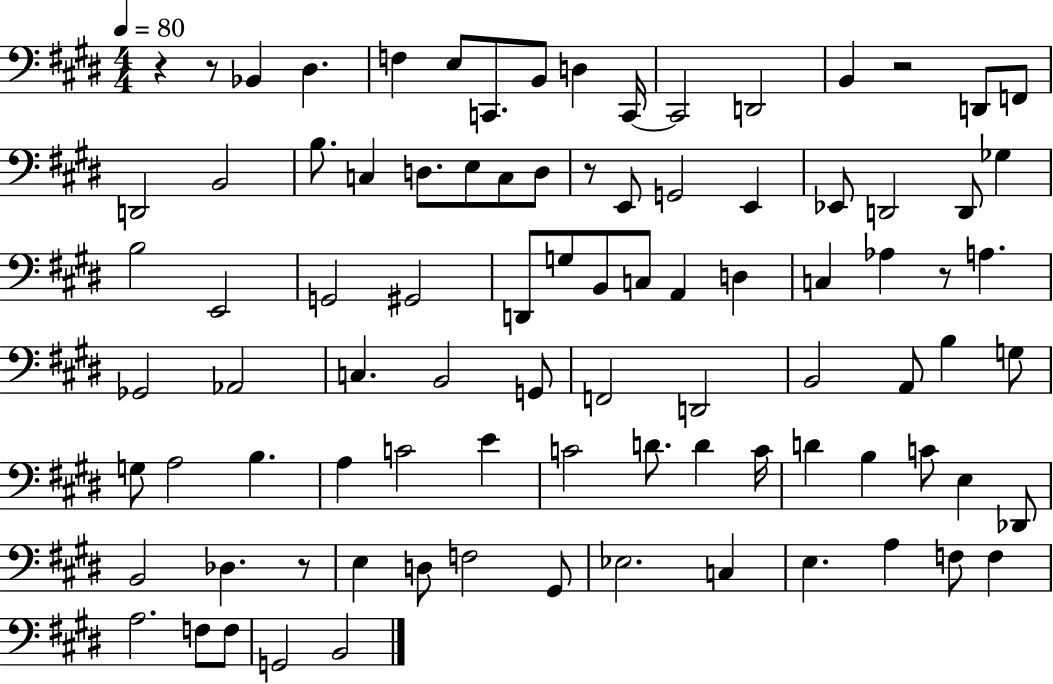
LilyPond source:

{
  \clef bass
  \numericTimeSignature
  \time 4/4
  \key e \major
  \tempo 4 = 80
  r4 r8 bes,4 dis4. | f4 e8 c,8. b,8 d4 c,16~ | c,2 d,2 | b,4 r2 d,8 f,8 | \break d,2 b,2 | b8. c4 d8. e8 c8 d8 | r8 e,8 g,2 e,4 | ees,8 d,2 d,8 ges4 | \break b2 e,2 | g,2 gis,2 | d,8 g8 b,8 c8 a,4 d4 | c4 aes4 r8 a4. | \break ges,2 aes,2 | c4. b,2 g,8 | f,2 d,2 | b,2 a,8 b4 g8 | \break g8 a2 b4. | a4 c'2 e'4 | c'2 d'8. d'4 c'16 | d'4 b4 c'8 e4 des,8 | \break b,2 des4. r8 | e4 d8 f2 gis,8 | ees2. c4 | e4. a4 f8 f4 | \break a2. f8 f8 | g,2 b,2 | \bar "|."
}